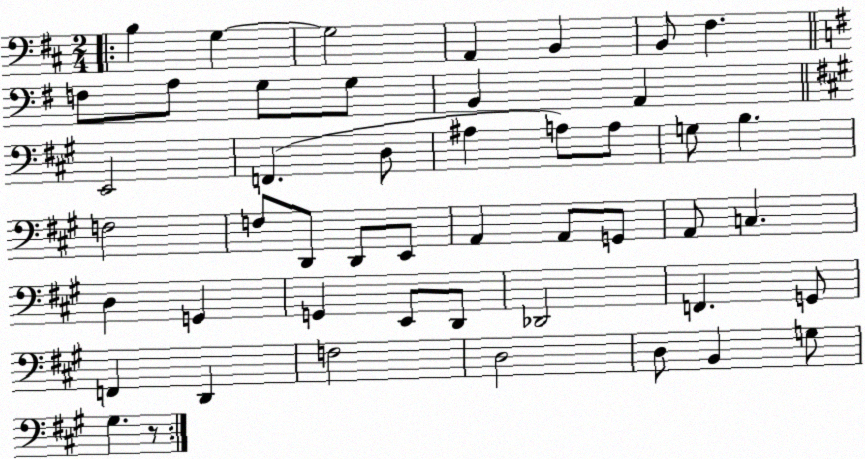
X:1
T:
M:2/4
L:1/8
K:D clef=bass
|: B,2 G,2- | G,4 | A,,2 B,,2 | B,, F,3 ||
K:G clef=bass
=F, A, G, G, | B,,2 A,,2 ||
K:A clef=bass
E,,4 | (=F,,3 D, | ^A,2 =A,) =A, | =G, B,3 |
=F,4 | =F, D,, D,, E,, | A,,2 A,, =G,, | A,, =C,3 |
D,2 =G,,2 | =G,,2 E,, D,, | _D,,4 | =F,,3 =G,, |
=F,,2 D,,2 | =F,4 | D,4 | D, B,,2 =G, |
G,3 z :|